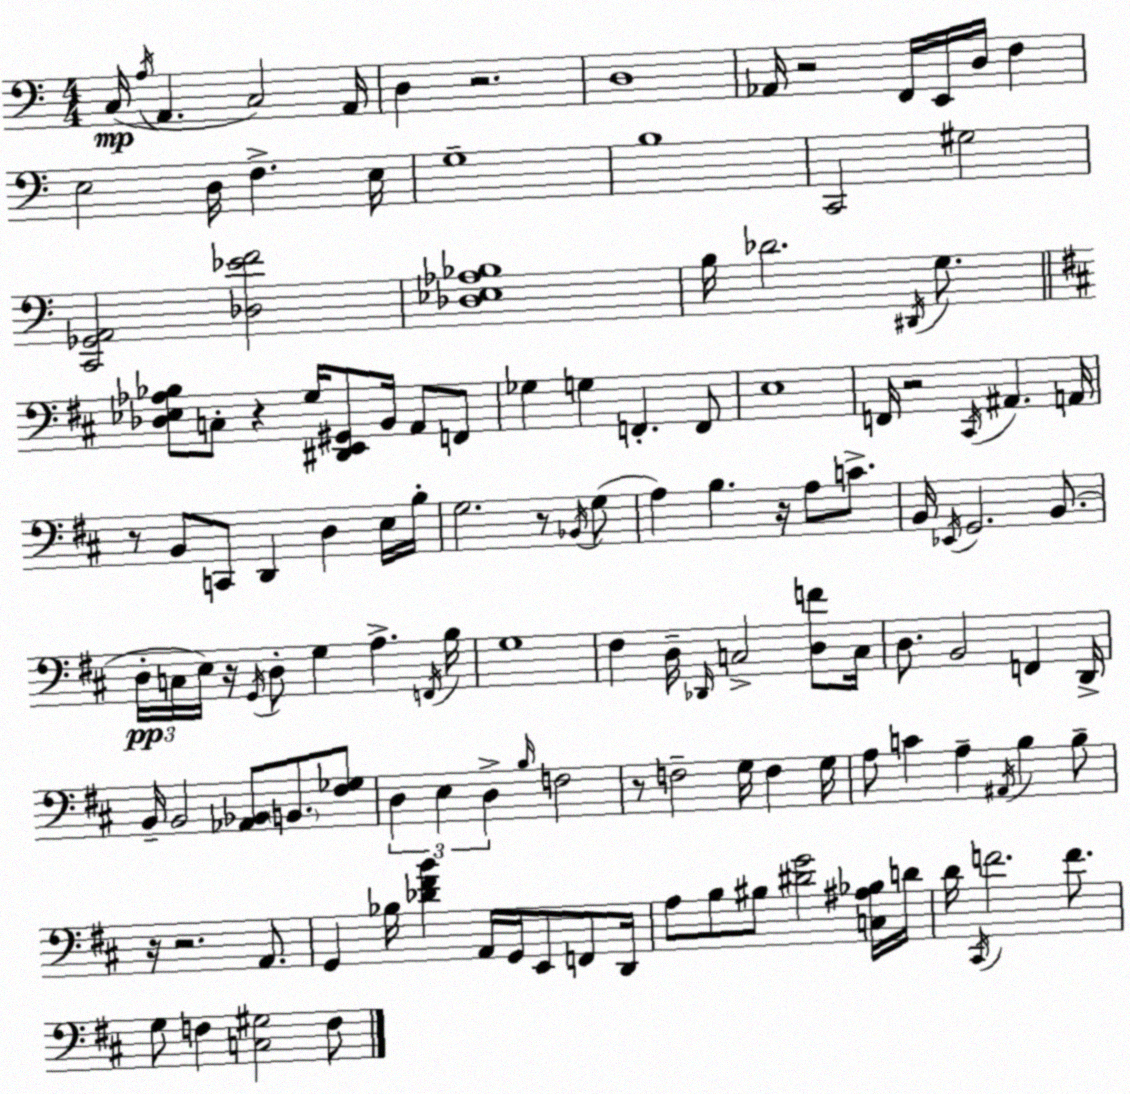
X:1
T:
M:4/4
L:1/8
K:C clef=bass
(!mp!C,/2 {/A,/2} A,,3 C,4) A,,/2 | D,2 z6 | D,8 | _A,,/2 z4 F,,/2 E,,/2 D,/2 F,2 |
E,4 D,/2 !accent!F,3 E,/2 | !tenuto!G,8 | B,8 | C,,4 ^G,4 |
[C,,_G,,A,,]4 [_D,_EF]4 | [_D,_E,_A,_B,]8 | B,/2 _D6 {/^D,,/2} G,3/2 ||
K:D clef=bass
[_D,_E,_A,_B,] .=C, z2 G,/2 [^D,,=E,,^G,,] =B,,/2 =A,, =F,, | _G,2 =G,2 .=F,,3 =F,, | E,8 | =F,,/2 z4 {/C,,/2} ^A,,3 =A,,/2 |
z B,, =C,, D,,2 D,2 E,/2 .B,/2 | G,6 z {/_B,,/2} (G, | A,2) B,3 z/2 A, !accent!=C3/2 | B,,/2 {/_E,,/2} G,,6 (B,,3/2 |
(3!pp!.D,/2 =C,/2 E,/2) z/2 {/G,,/2} .D, G,2 !accent!A,3 {/=F,,/2} B,/2 | G,8 | F,2 !tenuto!D,/2 {_D,,/2} !accent!=C,4 [=D,=F] =C,/2 | D,3/2 B,,4 =F,,2 !accent!D,,/2 |
!tenuto!B,,/2 B,,4 [_A,,_B,,] =B,,3/2 [F,_G,] | (3D,2 E,2 !accent!D,2 {B,/2} =F,4 | z !tenuto!=F,4 G,/2 =F,2 G,/2 | A, =C2 !tenuto!A,2 {/^A,,/2} B,2 !tenuto!B, |
z/2 z6 A,,3/2 | G,,2 _B,/2 [_DF=B]2 A,,/2 G,,/2 E,, =F,, =D,,/2 | A, B, ^B, [^DG]4 [=C,^A,_B,]/2 =D/2 | D/2 {/C,,/2} =F6 =F3/2 |
G, =F,2 [=C,^G,]4 =F, |]